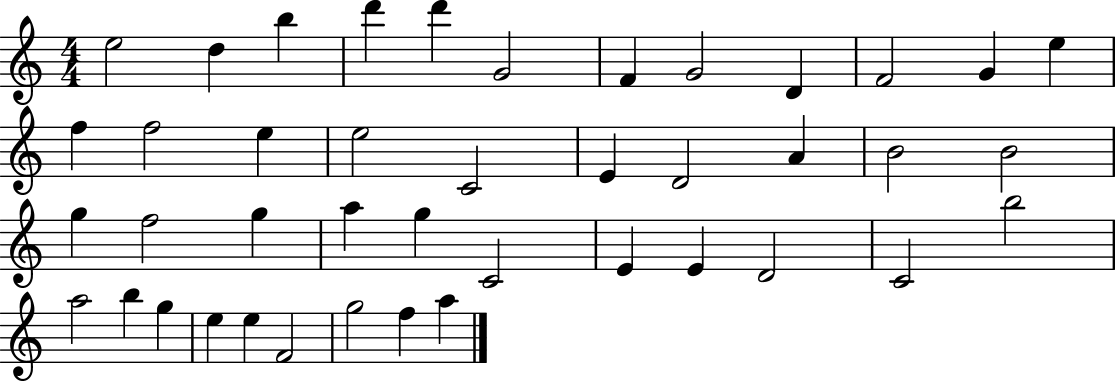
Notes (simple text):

E5/h D5/q B5/q D6/q D6/q G4/h F4/q G4/h D4/q F4/h G4/q E5/q F5/q F5/h E5/q E5/h C4/h E4/q D4/h A4/q B4/h B4/h G5/q F5/h G5/q A5/q G5/q C4/h E4/q E4/q D4/h C4/h B5/h A5/h B5/q G5/q E5/q E5/q F4/h G5/h F5/q A5/q